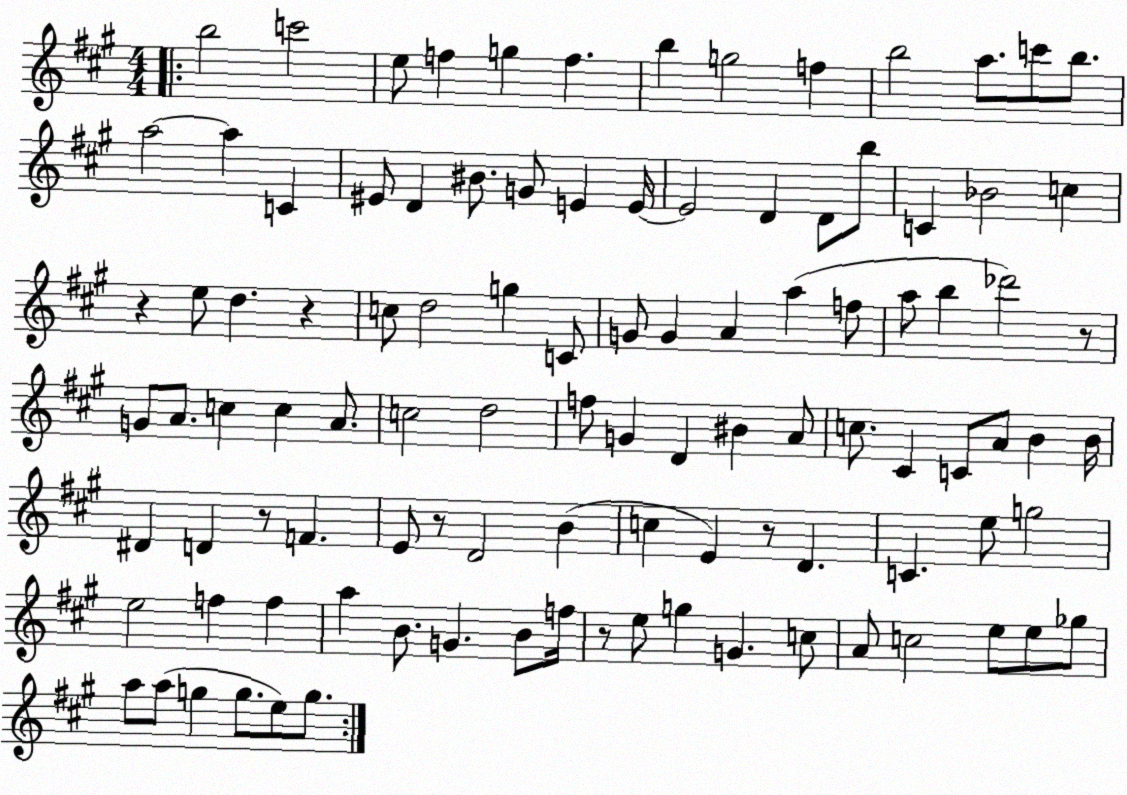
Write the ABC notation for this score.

X:1
T:
M:4/4
L:1/8
K:A
|: b4 =c'4 | e =f2 =g2 =f3 | b2 =g4 =f2 | b4 a3/2 =c' b3/2 |
a4- a2 =C2 | ^E D2 ^B3/2 =G =E2 =E/2- | E4 D2 D b | =C2 _B4 =c2 |
z2 e d3 z2 | =c d4 =g2 =C | =G =G2 A2 (a2 =f | a b2 _d'4) z |
=G A3/2 =c2 =c2 A3/2 | =c4 d4 | =f =G2 D2 ^B2 A | =c3/2 ^C2 =C A B2 B/2 |
^D2 =D2 z =F3 | E z D4 (B2 | =c2 E2) z D3 | =C3 e =g4 |
e4 =f2 =f2 | a2 B3/2 =G3 B =f/2 | z e =g2 =G3 =c | A =c4 e e _g |
a (a =g2 =g3/2 e) =g3/2 :|